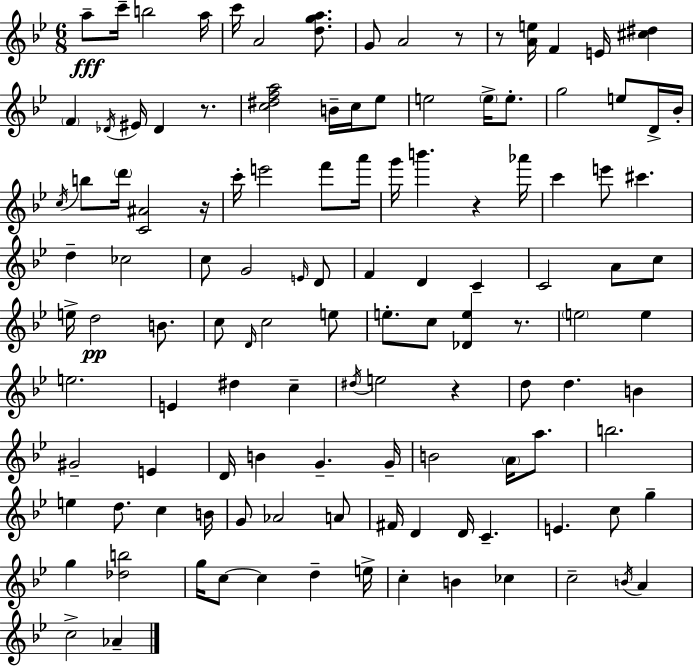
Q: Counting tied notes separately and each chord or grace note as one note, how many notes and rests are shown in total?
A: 121